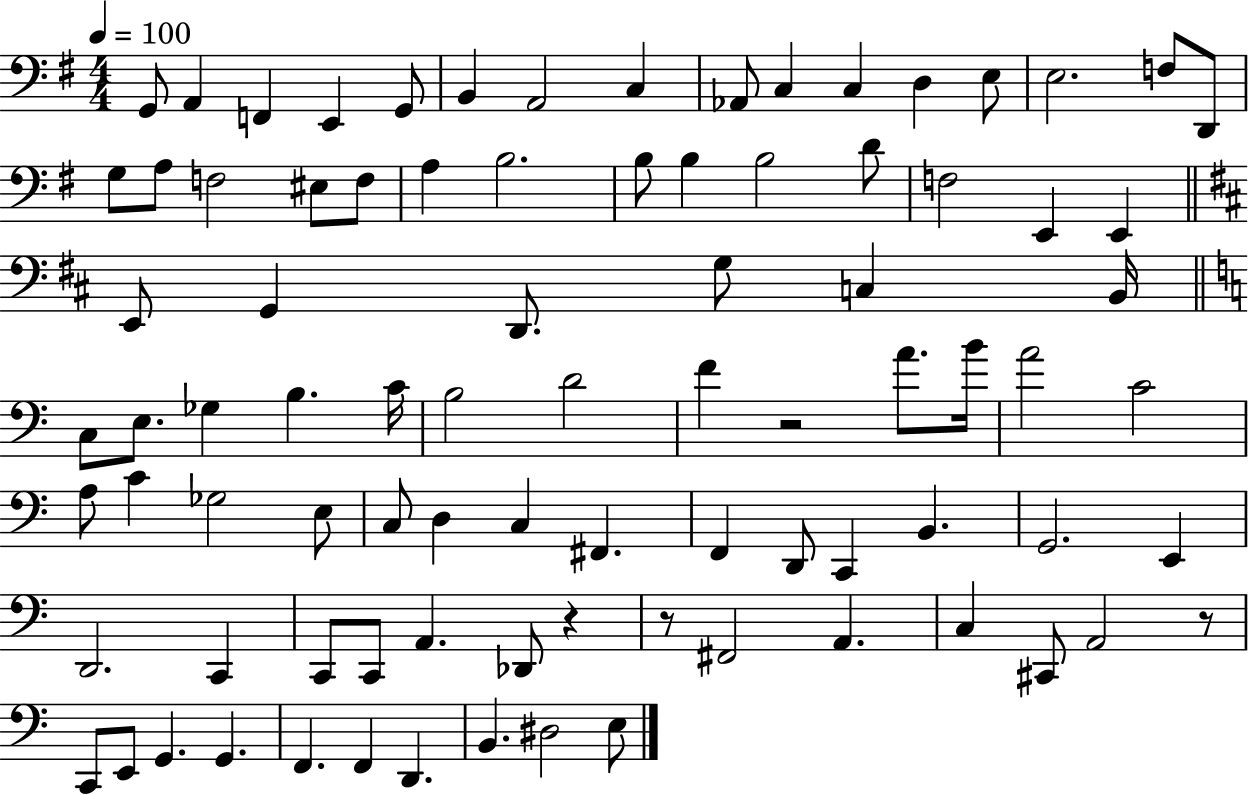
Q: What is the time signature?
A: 4/4